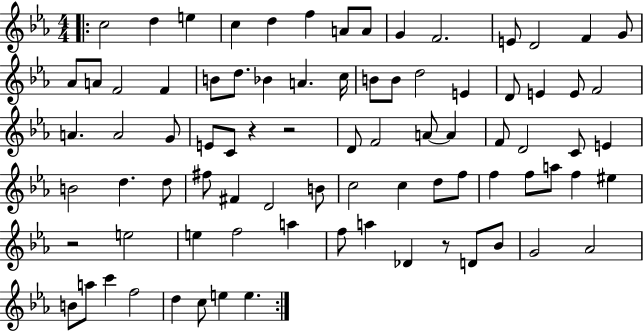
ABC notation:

X:1
T:
M:4/4
L:1/8
K:Eb
|: c4 d2 =e2 | c2 d2 f2 =A =A | G2 F6 | =E D4 F2 G |
A =A F4 F2 | =B d3/2 _B2 =A3 c/2 | =B =B d4 =E2 | D =E2 =E F4 |
=A3 =A4 G | =E C z2 z4 | D F4 =A- =A2 | F D4 C =E2 |
=B4 d3 d | ^f ^F2 D4 =B | c4 c2 d f | f2 f =a f2 ^e2 |
z4 =e4 | =e2 f4 =a2 | f =a2 _D2 z =D B | G4 A4 |
=B =a c'2 f4 | d2 c =e2 =e3 :|